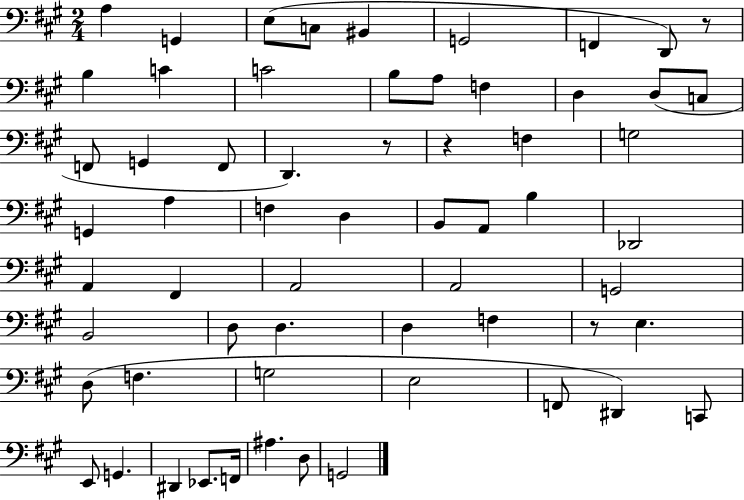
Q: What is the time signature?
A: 2/4